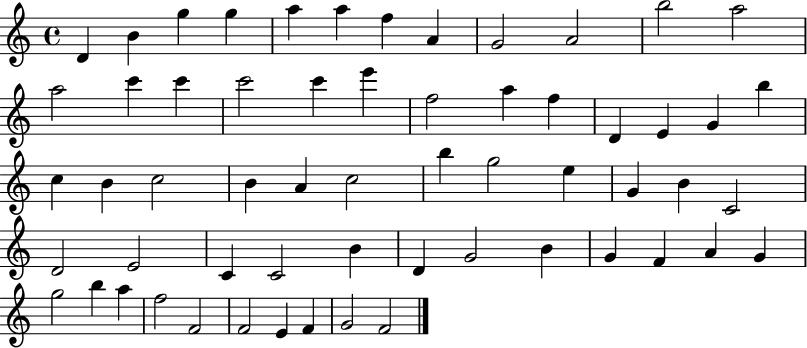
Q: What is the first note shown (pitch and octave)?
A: D4